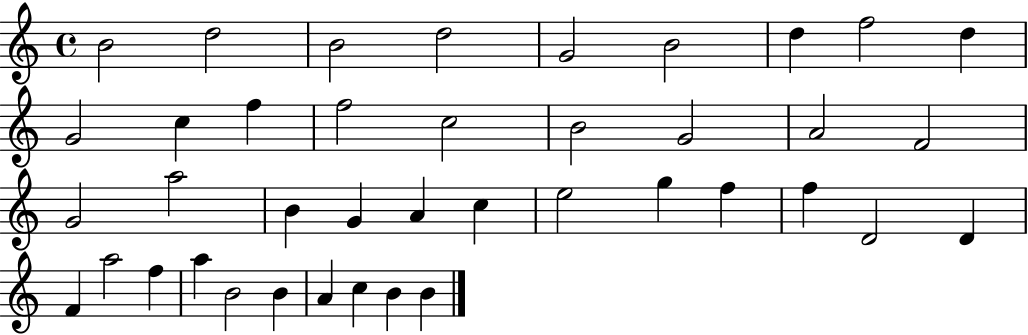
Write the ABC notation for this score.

X:1
T:
M:C
L:1/8
K:C
B4 d4 | B4 d4 | G4 B4 | d2 f4 d2 |
G4 c2 f2 | f4 c4 | B4 G4 | A4 F4 |
G4 a4 | B2 G2 A2 c2 | e4 g2 f2 | f2 D4 D2 |
F2 a4 f2 | a2 B4 B2 | A2 c2 B2 B2 |]